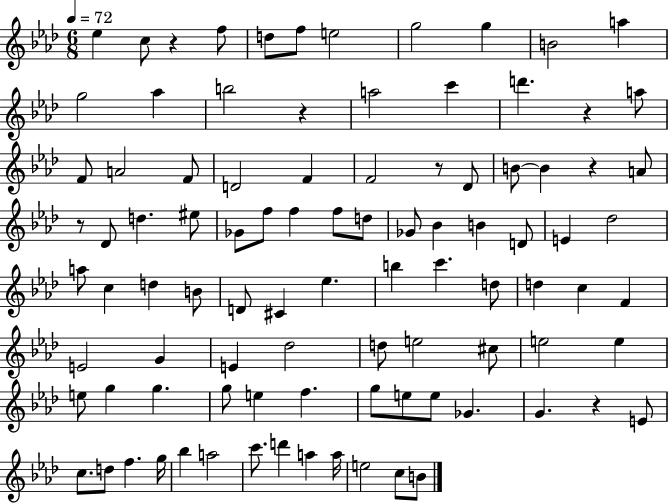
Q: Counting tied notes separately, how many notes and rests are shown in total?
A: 95